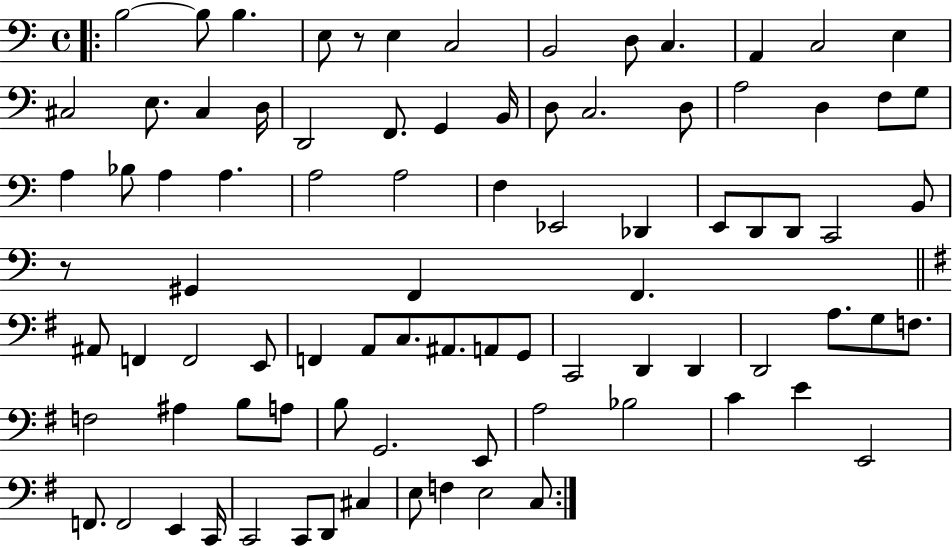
B3/h B3/e B3/q. E3/e R/e E3/q C3/h B2/h D3/e C3/q. A2/q C3/h E3/q C#3/h E3/e. C#3/q D3/s D2/h F2/e. G2/q B2/s D3/e C3/h. D3/e A3/h D3/q F3/e G3/e A3/q Bb3/e A3/q A3/q. A3/h A3/h F3/q Eb2/h Db2/q E2/e D2/e D2/e C2/h B2/e R/e G#2/q F2/q F2/q. A#2/e F2/q F2/h E2/e F2/q A2/e C3/e. A#2/e. A2/e G2/e C2/h D2/q D2/q D2/h A3/e. G3/e F3/e. F3/h A#3/q B3/e A3/e B3/e G2/h. E2/e A3/h Bb3/h C4/q E4/q E2/h F2/e. F2/h E2/q C2/s C2/h C2/e D2/e C#3/q E3/e F3/q E3/h C3/e